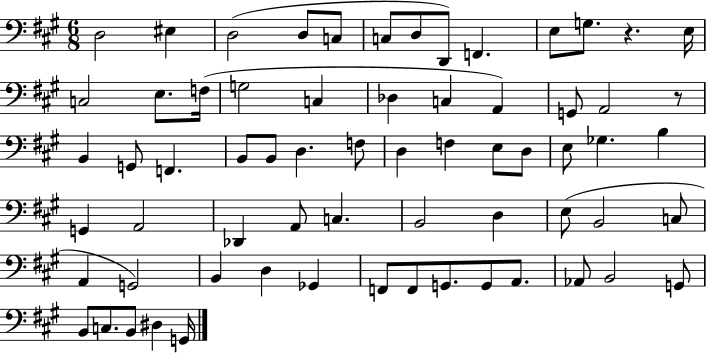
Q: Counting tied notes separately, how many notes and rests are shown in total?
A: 66